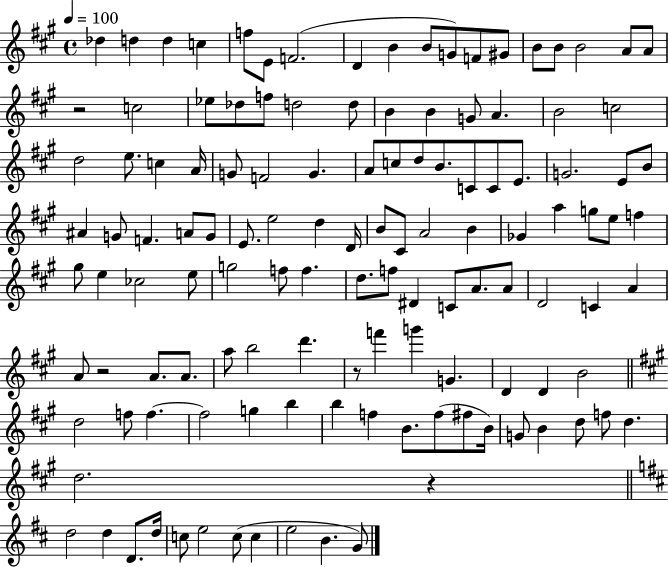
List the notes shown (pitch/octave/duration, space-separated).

Db5/q D5/q D5/q C5/q F5/e E4/e F4/h. D4/q B4/q B4/e G4/e F4/e G#4/e B4/e B4/e B4/h A4/e A4/e R/h C5/h Eb5/e Db5/e F5/e D5/h D5/e B4/q B4/q G4/e A4/q. B4/h C5/h D5/h E5/e. C5/q A4/s G4/e F4/h G4/q. A4/e C5/e D5/e B4/e. C4/e C4/e E4/e. G4/h. E4/e B4/e A#4/q G4/e F4/q. A4/e G4/e E4/e. E5/h D5/q D4/s B4/e C#4/e A4/h B4/q Gb4/q A5/q G5/e E5/e F5/q G#5/e E5/q Cb5/h E5/e G5/h F5/e F5/q. D5/e. F5/e D#4/q C4/e A4/e. A4/e D4/h C4/q A4/q A4/e R/h A4/e. A4/e. A5/e B5/h D6/q. R/e F6/q G6/q G4/q. D4/q D4/q B4/h D5/h F5/e F5/q. F5/h G5/q B5/q B5/q F5/q B4/e. F5/e F#5/e B4/s G4/e B4/q D5/e F5/e D5/q. D5/h. R/q D5/h D5/q D4/e. D5/s C5/e E5/h C5/e C5/q E5/h B4/q. G4/e